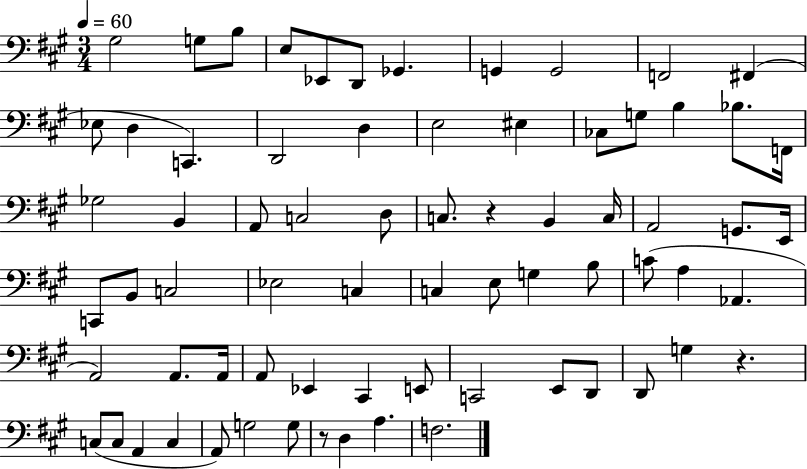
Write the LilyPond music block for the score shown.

{
  \clef bass
  \numericTimeSignature
  \time 3/4
  \key a \major
  \tempo 4 = 60
  gis2 g8 b8 | e8 ees,8 d,8 ges,4. | g,4 g,2 | f,2 fis,4( | \break ees8 d4 c,4.) | d,2 d4 | e2 eis4 | ces8 g8 b4 bes8. f,16 | \break ges2 b,4 | a,8 c2 d8 | c8. r4 b,4 c16 | a,2 g,8. e,16 | \break c,8 b,8 c2 | ees2 c4 | c4 e8 g4 b8 | c'8( a4 aes,4. | \break a,2) a,8. a,16 | a,8 ees,4 cis,4 e,8 | c,2 e,8 d,8 | d,8 g4 r4. | \break c8( c8 a,4 c4 | a,8) g2 g8 | r8 d4 a4. | f2. | \break \bar "|."
}